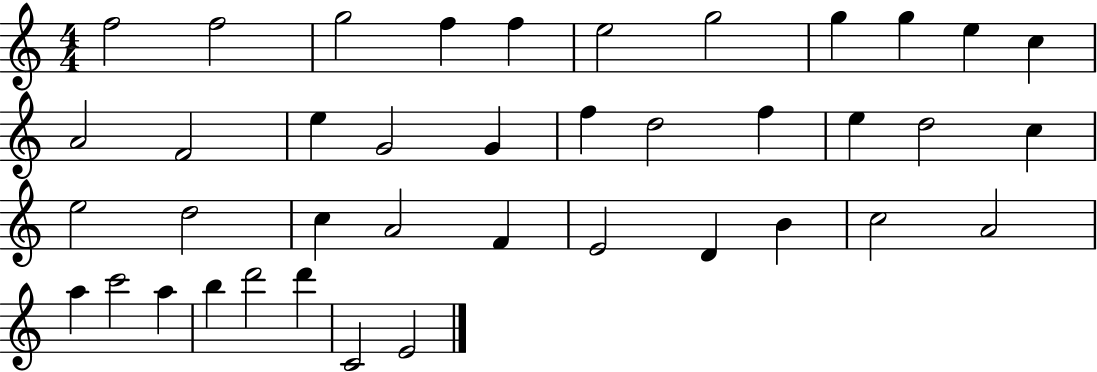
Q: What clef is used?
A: treble